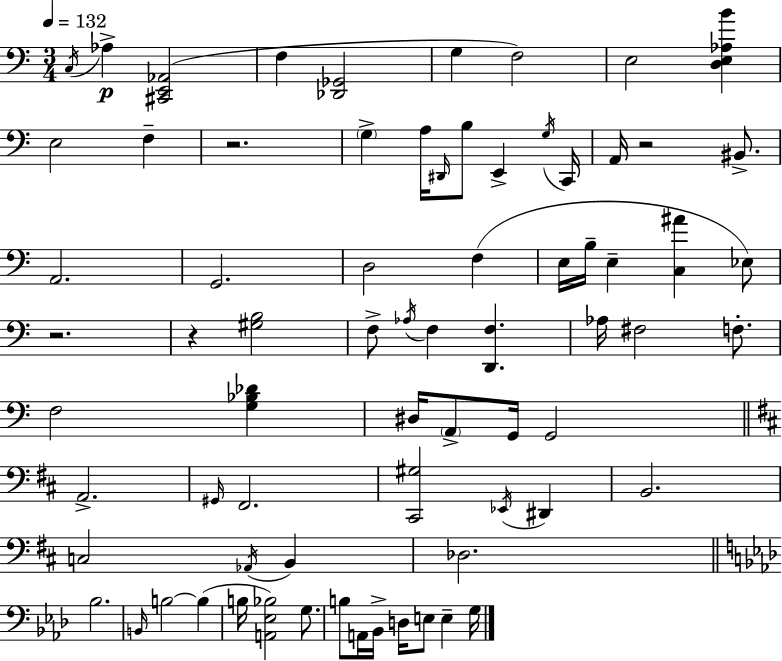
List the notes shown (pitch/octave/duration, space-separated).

{C3/s} Ab3/q [C#2,E2,Ab2]/h F3/q [Db2,Gb2]/h G3/q F3/h E3/h [D3,E3,Ab3,B4]/q E3/h F3/q R/h. G3/q A3/s {D#2/s} B3/e E2/q {G3/s} C2/s A2/s R/h B#2/e. A2/h. G2/h. D3/h F3/q E3/s B3/s E3/q [C3,A#4]/q Eb3/e R/h. R/q [G#3,B3]/h F3/e {Ab3/s} F3/q [D2,F3]/q. Ab3/s F#3/h F3/e. F3/h [G3,Bb3,Db4]/q D#3/s A2/e G2/s G2/h A2/h. {G#2/s} F#2/h. [C#2,G#3]/h {Eb2/s} D#2/q B2/h. C3/h {Ab2/s} B2/q Db3/h. Bb3/h. {B2/s} B3/h B3/q B3/s [A2,Eb3,Bb3]/h G3/e. B3/e A2/s Bb2/s D3/s E3/e E3/q G3/s